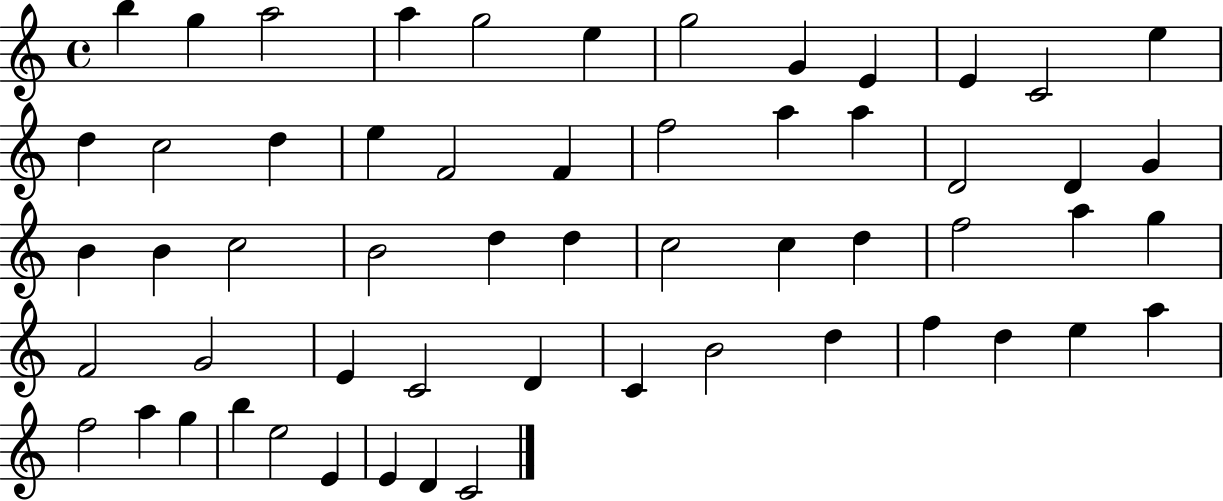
B5/q G5/q A5/h A5/q G5/h E5/q G5/h G4/q E4/q E4/q C4/h E5/q D5/q C5/h D5/q E5/q F4/h F4/q F5/h A5/q A5/q D4/h D4/q G4/q B4/q B4/q C5/h B4/h D5/q D5/q C5/h C5/q D5/q F5/h A5/q G5/q F4/h G4/h E4/q C4/h D4/q C4/q B4/h D5/q F5/q D5/q E5/q A5/q F5/h A5/q G5/q B5/q E5/h E4/q E4/q D4/q C4/h